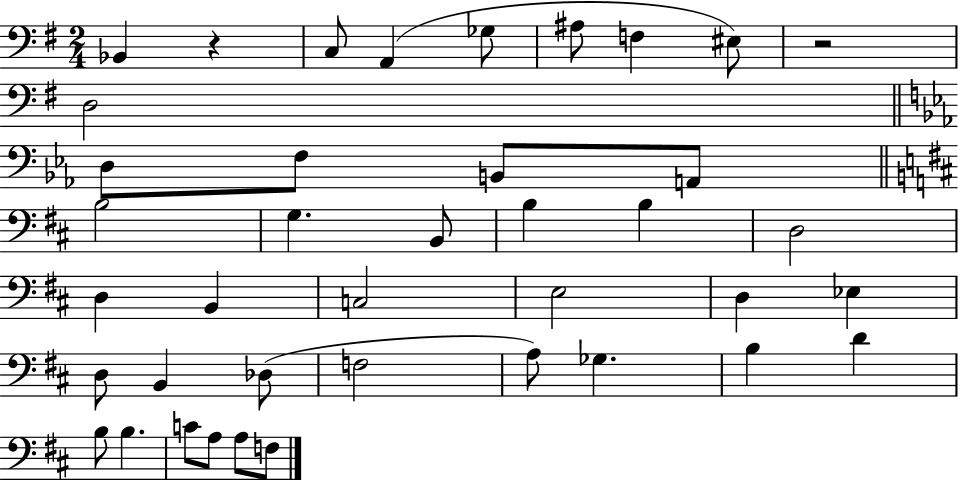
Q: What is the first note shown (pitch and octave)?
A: Bb2